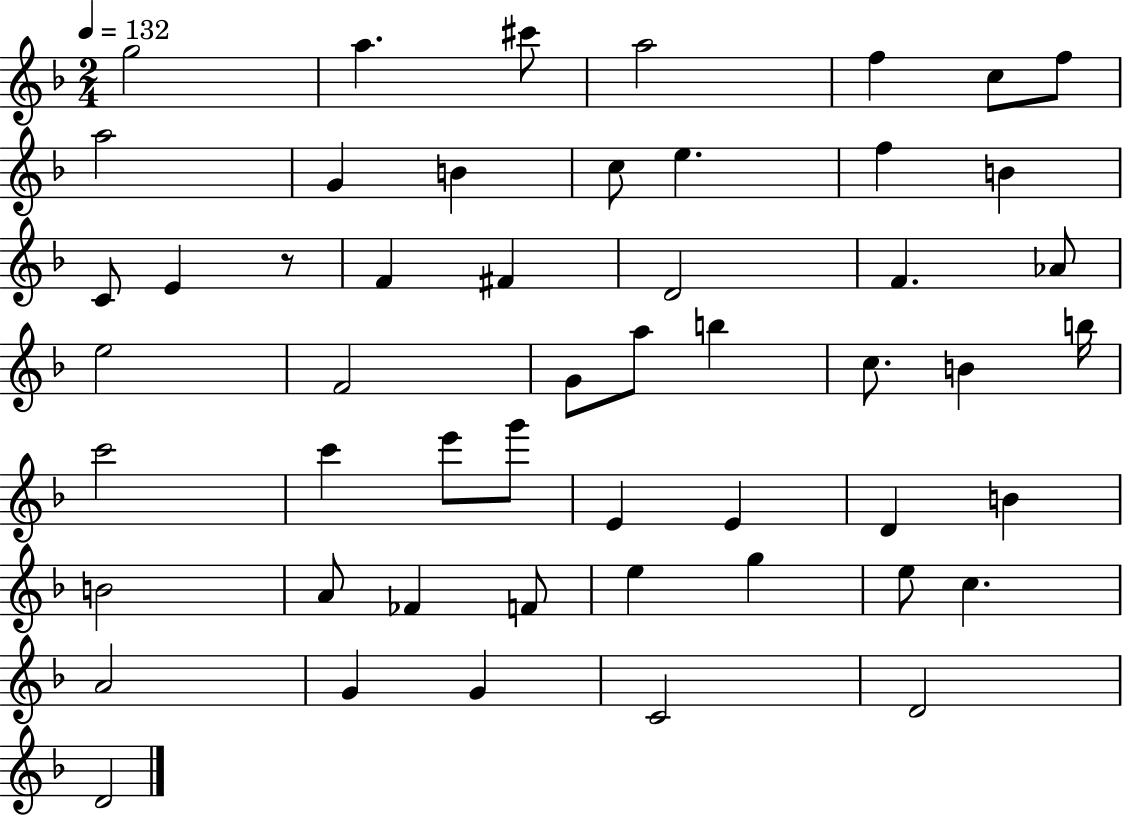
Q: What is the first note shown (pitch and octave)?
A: G5